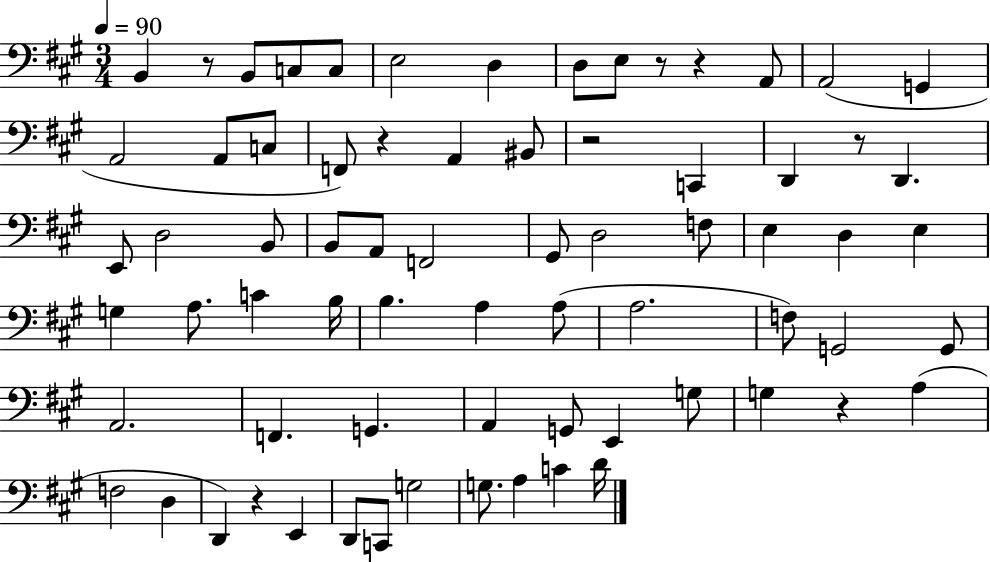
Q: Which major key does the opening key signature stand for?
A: A major